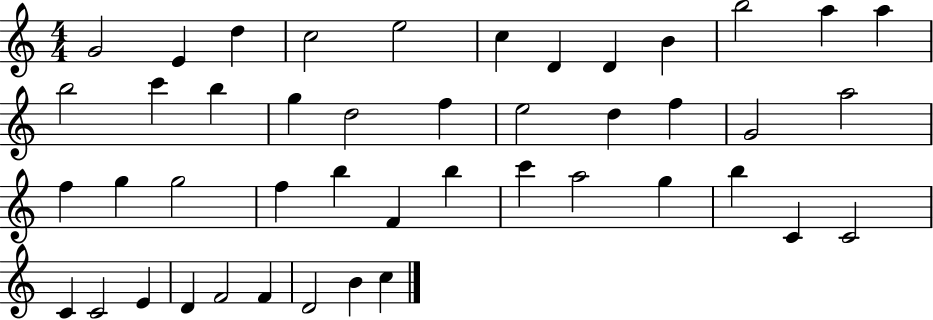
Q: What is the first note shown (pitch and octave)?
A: G4